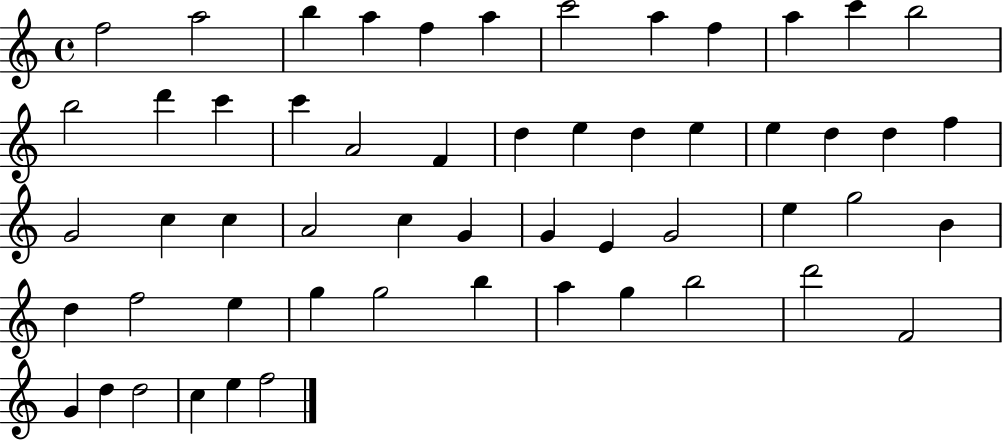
{
  \clef treble
  \time 4/4
  \defaultTimeSignature
  \key c \major
  f''2 a''2 | b''4 a''4 f''4 a''4 | c'''2 a''4 f''4 | a''4 c'''4 b''2 | \break b''2 d'''4 c'''4 | c'''4 a'2 f'4 | d''4 e''4 d''4 e''4 | e''4 d''4 d''4 f''4 | \break g'2 c''4 c''4 | a'2 c''4 g'4 | g'4 e'4 g'2 | e''4 g''2 b'4 | \break d''4 f''2 e''4 | g''4 g''2 b''4 | a''4 g''4 b''2 | d'''2 f'2 | \break g'4 d''4 d''2 | c''4 e''4 f''2 | \bar "|."
}